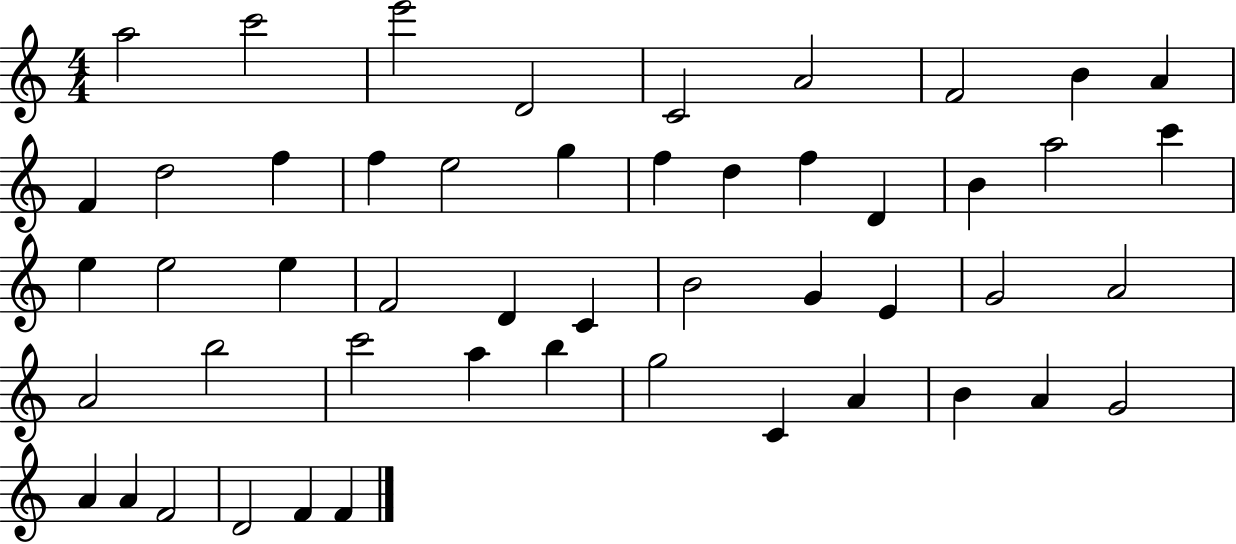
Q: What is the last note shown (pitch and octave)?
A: F4